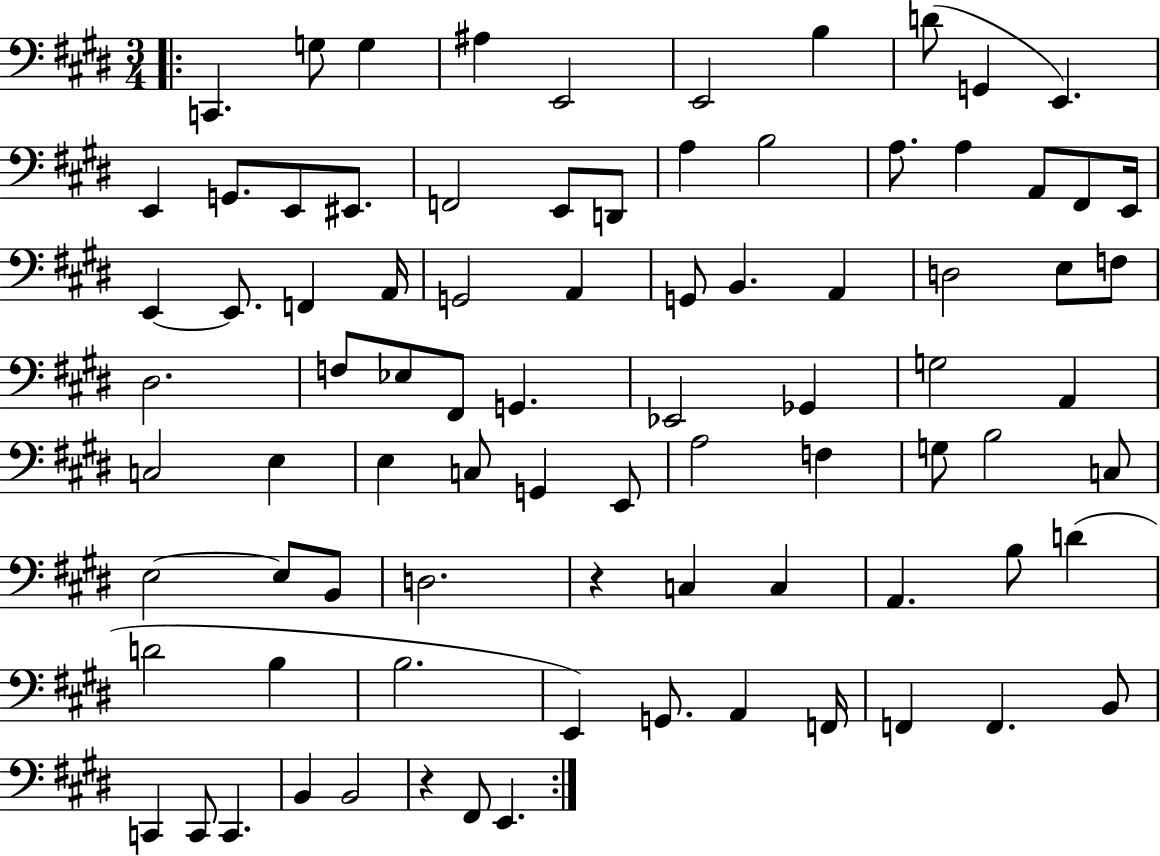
{
  \clef bass
  \numericTimeSignature
  \time 3/4
  \key e \major
  \repeat volta 2 { \bar ".|:" c,4. g8 g4 | ais4 e,2 | e,2 b4 | d'8( g,4 e,4.) | \break e,4 g,8. e,8 eis,8. | f,2 e,8 d,8 | a4 b2 | a8. a4 a,8 fis,8 e,16 | \break e,4~ e,8. f,4 a,16 | g,2 a,4 | g,8 b,4. a,4 | d2 e8 f8 | \break dis2. | f8 ees8 fis,8 g,4. | ees,2 ges,4 | g2 a,4 | \break c2 e4 | e4 c8 g,4 e,8 | a2 f4 | g8 b2 c8 | \break e2~ e8 b,8 | d2. | r4 c4 c4 | a,4. b8 d'4( | \break d'2 b4 | b2. | e,4) g,8. a,4 f,16 | f,4 f,4. b,8 | \break c,4 c,8 c,4. | b,4 b,2 | r4 fis,8 e,4. | }
}